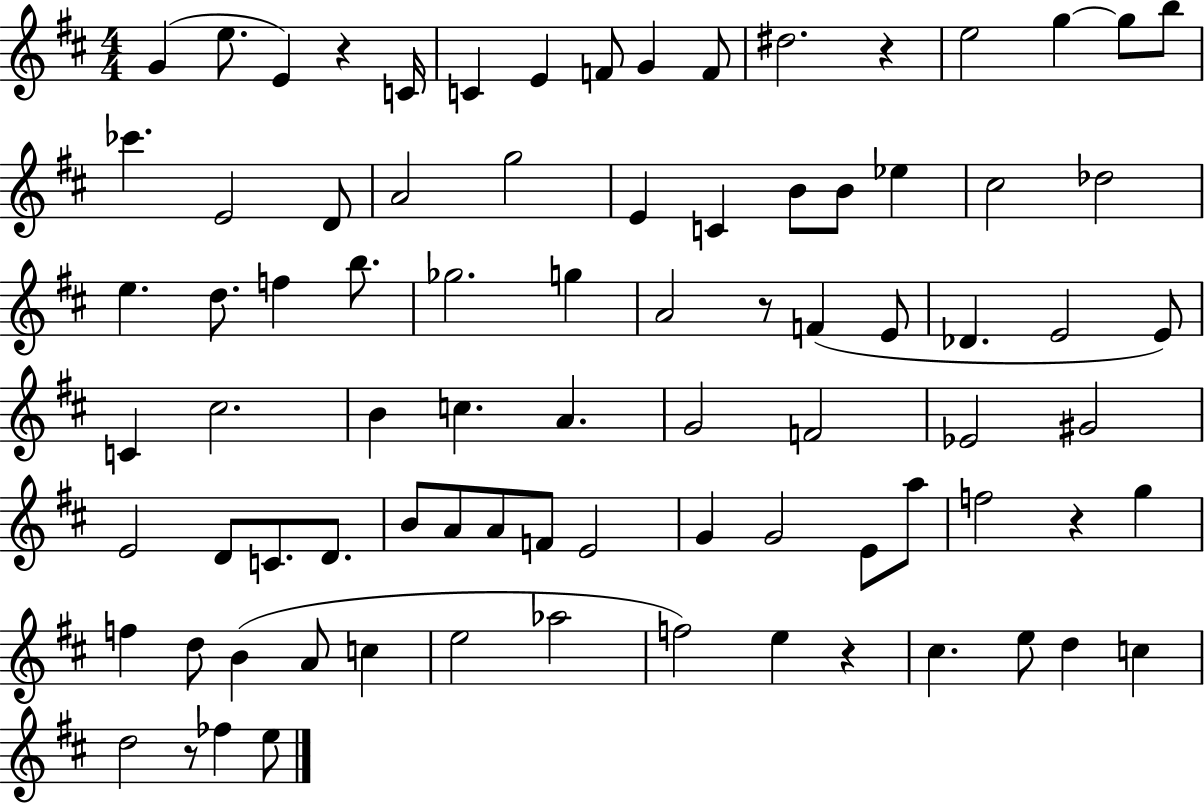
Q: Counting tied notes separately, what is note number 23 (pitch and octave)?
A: B4